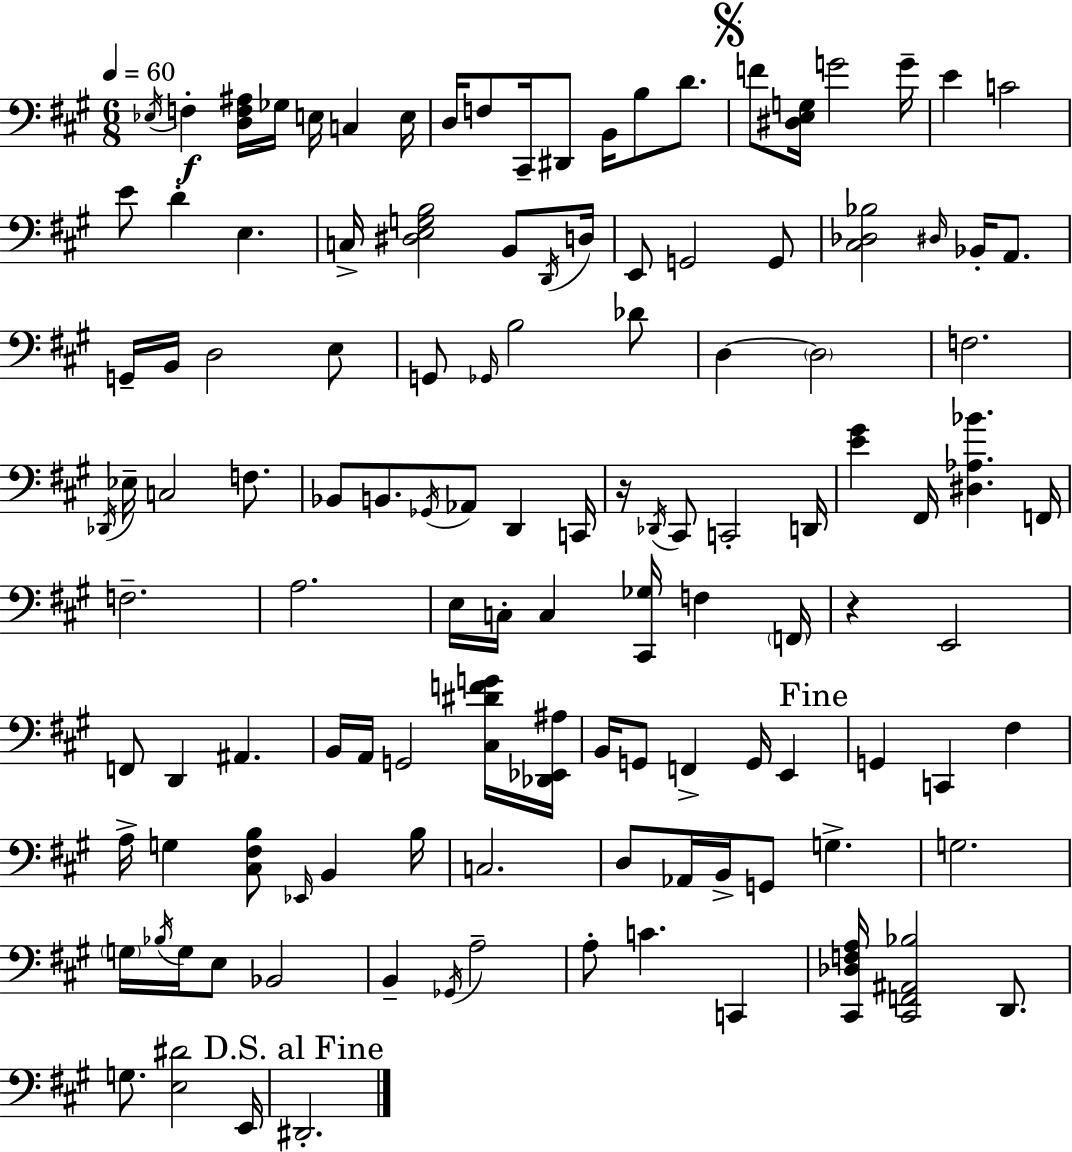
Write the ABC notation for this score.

X:1
T:
M:6/8
L:1/8
Q:1/4=60
K:A clef=bass
{/_E,/2} !f!.=F,2 [D,=F,^A,]/2 _G,/2 =E,/2 =C,2 =E,/2 | D,/2 =F, !tenuto!C,,/2 ^D,, B,,/2 B, =D3/2 !segno!| =F [^D,E,=G,]/2 =G4 !tenuto!=G/2 | E2 =C4 |
E .D2 E,3 | !accent!=C,/2 [^D,E,=G,B,]4 B,, {/=D,,/2} =D,/2 | E,, =G,,4 =G,, | [C,_D,_B,]4 {^D,/2} ._B,,/2 A,,3/2 |
!tenuto!=G,,/2 B,,/2 D,4 E, | =G,, {_G,,/2} B,4 _D | D,2- D,4 | =F,6 |
{/_D,,/2} !tenuto!_E,/2 =C,4 =F,3/2 | _B,, =B,,3/2 {/_G,,/2} _A,, D,,2 =C,,/2 | z/2 {/_D,,/2} C,, .=C,,4 =D,,/2 | [EG]2 F,,/2 [^D,_A,_B]3 =F,,/2 |
!tenuto!=F,6 | A,6 | E,/2 .=C,/2 =C,2 [^C,,_G,]/2 =F,2 =F,,/2 | z2 E,,4 |
=F,, D,,2 ^A,,3 | B,,/2 A,,/2 =G,,4 [C,^D=F=G]/2 [_D,,_E,,^A,]/2 | B,,/2 =G,, !accent!=F,,2 =G,,/2 E,,2 "^Fine"| =G,,2 =C,,2 F,2 |
!accent!A,/2 =G,2 [C,F,B,] {_E,,/2} B,,2 B,/2 | =C,6 | D, _A,,/2 !accent!B,,/2 =G,, !accent!=G,3 | =G,6 |
=G,/2 {/_B,/2} =G,/2 E, _B,,4 | !tenuto!B,,2 {/_G,,/2} !tenuto!A,4 | .A, =C3 =C,,2 | [C,,_D,=F,A,]/2 [C,,=F,,^A,,_B,]4 =D,,3/2 |
=G,3/2 [E,^D]4 E,,/2 | .^D,,6 "^D.S. al Fine"|]